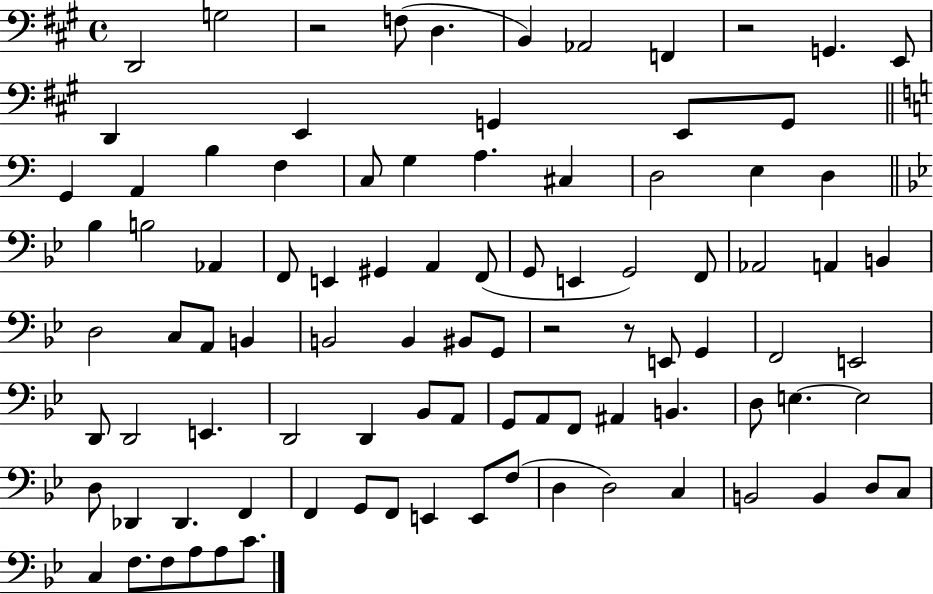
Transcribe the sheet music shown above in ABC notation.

X:1
T:
M:C
L:1/8
K:A clef=bass
D,,4 =G,4 | z4 (=F, D,3 | B,,2) _A,,4 =F,,2 | z4 =G,,3 E,, |
D,,2 E,,2 =G,,2 E,, =G,, ||
K:C clef=bass
G,,2 A,,2 B,2 F,2 | C, G,2 A,3 ^C,2 | D,4 E,2 D,2 ||
K:Bb clef=bass
B,2 =B,4 _A,,2 | F,, =E,,2 ^G,,2 A,,2 (F,, | G,, =E,,2 G,,4) F,, | _A,,4 =A,,2 =B,,2 |
D,4 C, A,, =B,,2 | =B,,4 =B,,2 ^B,, G,, | z4 z =E,, G,,2 | F,,4 =E,,4 |
D,, D,,4 =E,,3 | D,,4 D,,2 B,, A,, | G,, A,, F,, ^A,,2 =B,,3 | D, =E,3- =E,4 |
D, _D,,2 _D,,3 F,,2 | F,,2 G,, F,, =E,,2 =E,, (F, | D,2 D,4) C,2 | =B,,4 =B,,2 D, C, |
C,2 F,3/2 F, A, A, C3/2 |]